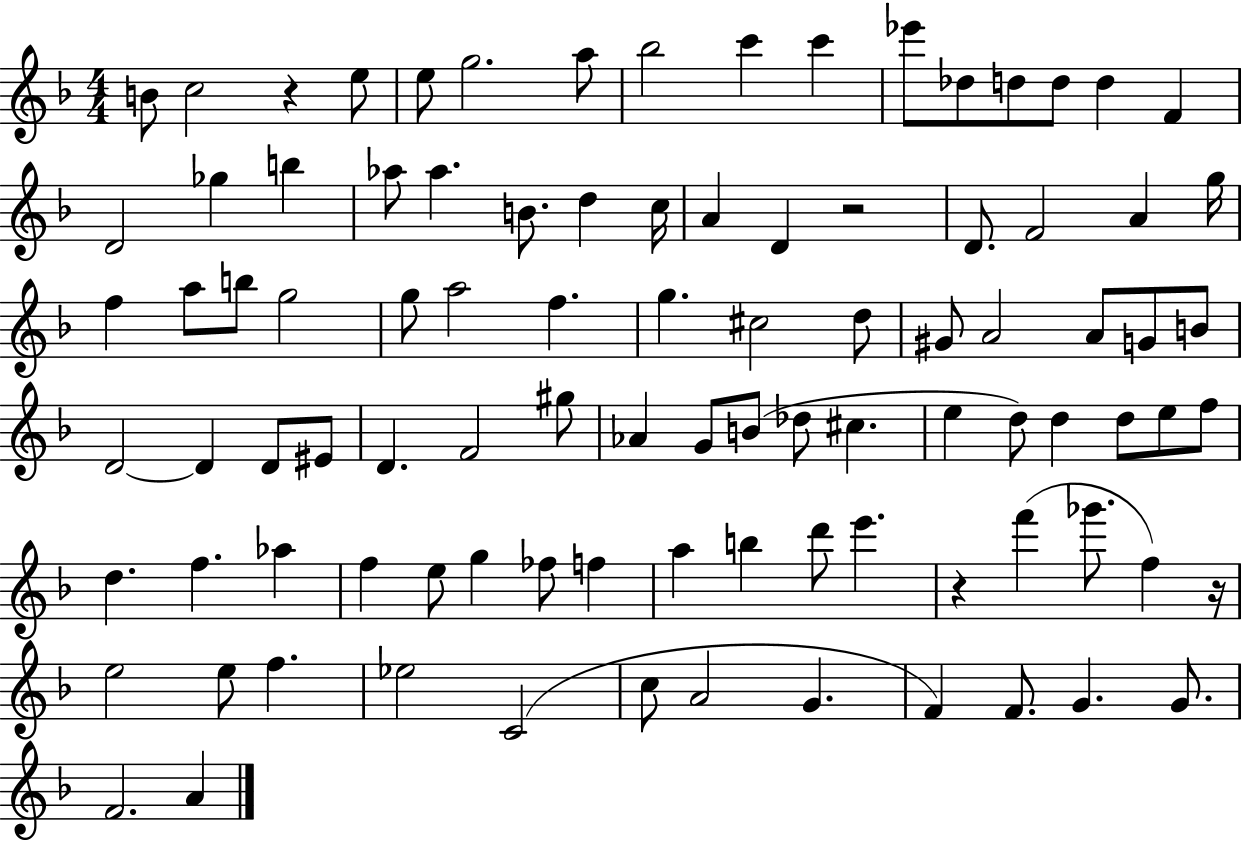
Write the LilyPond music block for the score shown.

{
  \clef treble
  \numericTimeSignature
  \time 4/4
  \key f \major
  b'8 c''2 r4 e''8 | e''8 g''2. a''8 | bes''2 c'''4 c'''4 | ees'''8 des''8 d''8 d''8 d''4 f'4 | \break d'2 ges''4 b''4 | aes''8 aes''4. b'8. d''4 c''16 | a'4 d'4 r2 | d'8. f'2 a'4 g''16 | \break f''4 a''8 b''8 g''2 | g''8 a''2 f''4. | g''4. cis''2 d''8 | gis'8 a'2 a'8 g'8 b'8 | \break d'2~ d'4 d'8 eis'8 | d'4. f'2 gis''8 | aes'4 g'8 b'8( des''8 cis''4. | e''4 d''8) d''4 d''8 e''8 f''8 | \break d''4. f''4. aes''4 | f''4 e''8 g''4 fes''8 f''4 | a''4 b''4 d'''8 e'''4. | r4 f'''4( ges'''8. f''4) r16 | \break e''2 e''8 f''4. | ees''2 c'2( | c''8 a'2 g'4. | f'4) f'8. g'4. g'8. | \break f'2. a'4 | \bar "|."
}